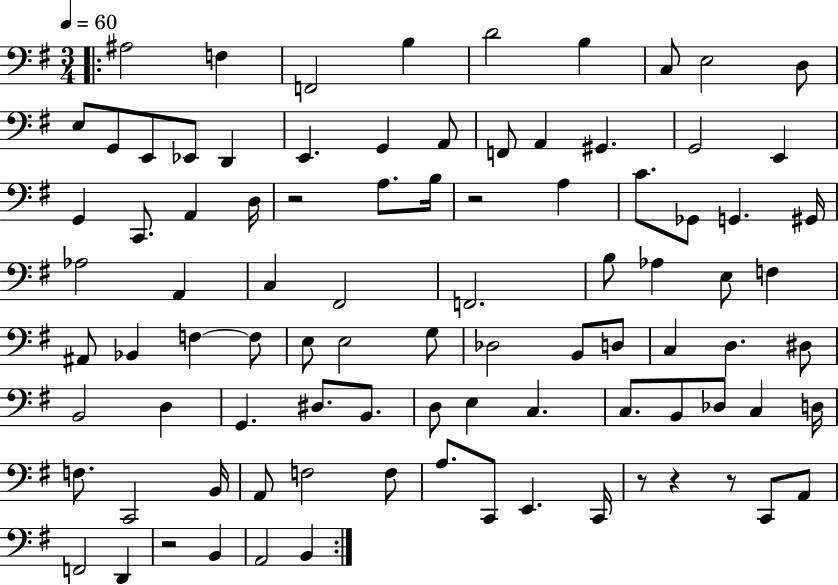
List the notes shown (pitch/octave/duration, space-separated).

A#3/h F3/q F2/h B3/q D4/h B3/q C3/e E3/h D3/e E3/e G2/e E2/e Eb2/e D2/q E2/q. G2/q A2/e F2/e A2/q G#2/q. G2/h E2/q G2/q C2/e. A2/q D3/s R/h A3/e. B3/s R/h A3/q C4/e. Gb2/e G2/q. G#2/s Ab3/h A2/q C3/q F#2/h F2/h. B3/e Ab3/q E3/e F3/q A#2/e Bb2/q F3/q F3/e E3/e E3/h G3/e Db3/h B2/e D3/e C3/q D3/q. D#3/e B2/h D3/q G2/q. D#3/e. B2/e. D3/e E3/q C3/q. C3/e. B2/e Db3/e C3/q D3/s F3/e. C2/h B2/s A2/e F3/h F3/e A3/e. C2/e E2/q. C2/s R/e R/q R/e C2/e A2/e F2/h D2/q R/h B2/q A2/h B2/q